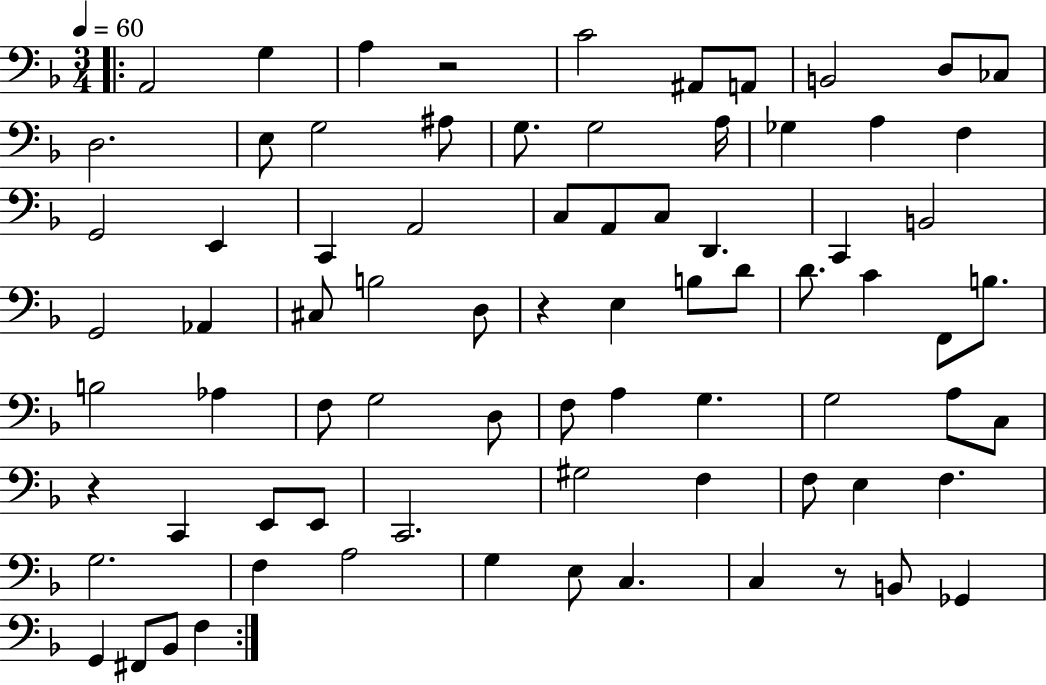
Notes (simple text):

A2/h G3/q A3/q R/h C4/h A#2/e A2/e B2/h D3/e Cb3/e D3/h. E3/e G3/h A#3/e G3/e. G3/h A3/s Gb3/q A3/q F3/q G2/h E2/q C2/q A2/h C3/e A2/e C3/e D2/q. C2/q B2/h G2/h Ab2/q C#3/e B3/h D3/e R/q E3/q B3/e D4/e D4/e. C4/q F2/e B3/e. B3/h Ab3/q F3/e G3/h D3/e F3/e A3/q G3/q. G3/h A3/e C3/e R/q C2/q E2/e E2/e C2/h. G#3/h F3/q F3/e E3/q F3/q. G3/h. F3/q A3/h G3/q E3/e C3/q. C3/q R/e B2/e Gb2/q G2/q F#2/e Bb2/e F3/q